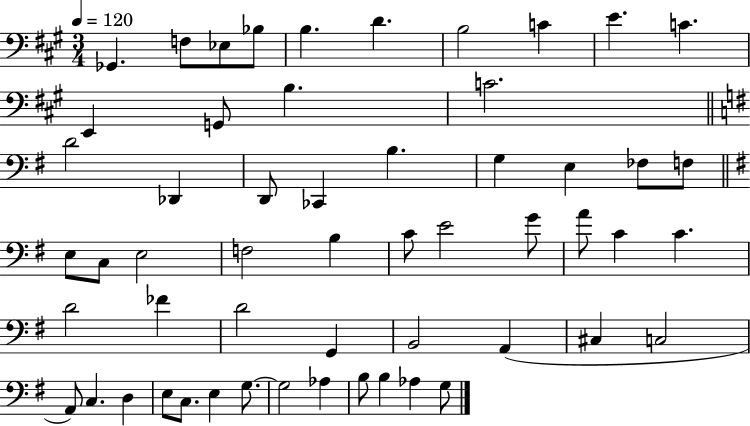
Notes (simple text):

Gb2/q. F3/e Eb3/e Bb3/e B3/q. D4/q. B3/h C4/q E4/q. C4/q. E2/q G2/e B3/q. C4/h. D4/h Db2/q D2/e Cb2/q B3/q. G3/q E3/q Fb3/e F3/e E3/e C3/e E3/h F3/h B3/q C4/e E4/h G4/e A4/e C4/q C4/q. D4/h Fb4/q D4/h G2/q B2/h A2/q C#3/q C3/h A2/e C3/q. D3/q E3/e C3/e. E3/q G3/e. G3/h Ab3/q B3/e B3/q Ab3/q G3/e